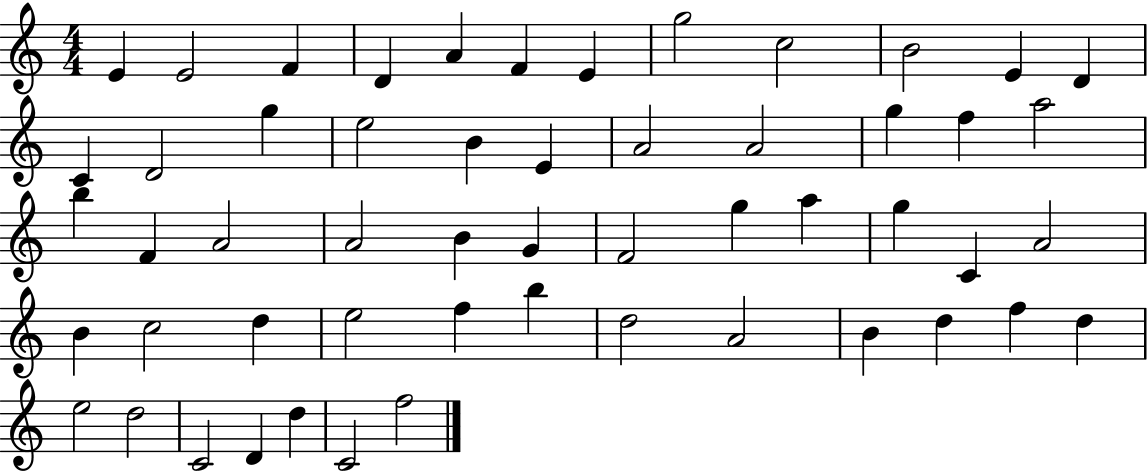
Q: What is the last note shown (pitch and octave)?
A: F5